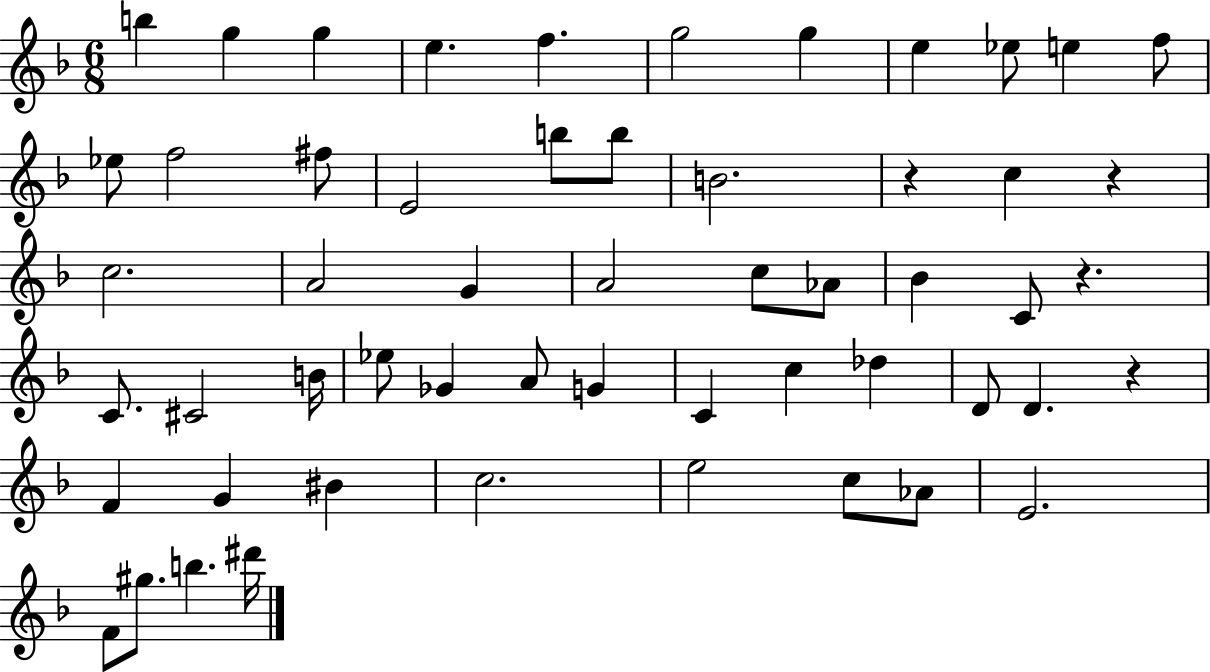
X:1
T:
M:6/8
L:1/8
K:F
=b2 g2 g2 | e3 f3 | g4 g2 | e2 _e =e2 f |
_e f4 ^f | E4 =b =b | =B6 | z2 c2 z2 |
c6 | A4 G2 | A4 c _A | B2 C z3 |
C3/2 ^C4 =B/2 | _e _G2 A =G2 | C2 c2 _d2 | D D3 z2 |
F2 G2 ^B2 | c6 | e4 c _A | E6 |
F ^g3/2 =b3 ^d'/2 |]